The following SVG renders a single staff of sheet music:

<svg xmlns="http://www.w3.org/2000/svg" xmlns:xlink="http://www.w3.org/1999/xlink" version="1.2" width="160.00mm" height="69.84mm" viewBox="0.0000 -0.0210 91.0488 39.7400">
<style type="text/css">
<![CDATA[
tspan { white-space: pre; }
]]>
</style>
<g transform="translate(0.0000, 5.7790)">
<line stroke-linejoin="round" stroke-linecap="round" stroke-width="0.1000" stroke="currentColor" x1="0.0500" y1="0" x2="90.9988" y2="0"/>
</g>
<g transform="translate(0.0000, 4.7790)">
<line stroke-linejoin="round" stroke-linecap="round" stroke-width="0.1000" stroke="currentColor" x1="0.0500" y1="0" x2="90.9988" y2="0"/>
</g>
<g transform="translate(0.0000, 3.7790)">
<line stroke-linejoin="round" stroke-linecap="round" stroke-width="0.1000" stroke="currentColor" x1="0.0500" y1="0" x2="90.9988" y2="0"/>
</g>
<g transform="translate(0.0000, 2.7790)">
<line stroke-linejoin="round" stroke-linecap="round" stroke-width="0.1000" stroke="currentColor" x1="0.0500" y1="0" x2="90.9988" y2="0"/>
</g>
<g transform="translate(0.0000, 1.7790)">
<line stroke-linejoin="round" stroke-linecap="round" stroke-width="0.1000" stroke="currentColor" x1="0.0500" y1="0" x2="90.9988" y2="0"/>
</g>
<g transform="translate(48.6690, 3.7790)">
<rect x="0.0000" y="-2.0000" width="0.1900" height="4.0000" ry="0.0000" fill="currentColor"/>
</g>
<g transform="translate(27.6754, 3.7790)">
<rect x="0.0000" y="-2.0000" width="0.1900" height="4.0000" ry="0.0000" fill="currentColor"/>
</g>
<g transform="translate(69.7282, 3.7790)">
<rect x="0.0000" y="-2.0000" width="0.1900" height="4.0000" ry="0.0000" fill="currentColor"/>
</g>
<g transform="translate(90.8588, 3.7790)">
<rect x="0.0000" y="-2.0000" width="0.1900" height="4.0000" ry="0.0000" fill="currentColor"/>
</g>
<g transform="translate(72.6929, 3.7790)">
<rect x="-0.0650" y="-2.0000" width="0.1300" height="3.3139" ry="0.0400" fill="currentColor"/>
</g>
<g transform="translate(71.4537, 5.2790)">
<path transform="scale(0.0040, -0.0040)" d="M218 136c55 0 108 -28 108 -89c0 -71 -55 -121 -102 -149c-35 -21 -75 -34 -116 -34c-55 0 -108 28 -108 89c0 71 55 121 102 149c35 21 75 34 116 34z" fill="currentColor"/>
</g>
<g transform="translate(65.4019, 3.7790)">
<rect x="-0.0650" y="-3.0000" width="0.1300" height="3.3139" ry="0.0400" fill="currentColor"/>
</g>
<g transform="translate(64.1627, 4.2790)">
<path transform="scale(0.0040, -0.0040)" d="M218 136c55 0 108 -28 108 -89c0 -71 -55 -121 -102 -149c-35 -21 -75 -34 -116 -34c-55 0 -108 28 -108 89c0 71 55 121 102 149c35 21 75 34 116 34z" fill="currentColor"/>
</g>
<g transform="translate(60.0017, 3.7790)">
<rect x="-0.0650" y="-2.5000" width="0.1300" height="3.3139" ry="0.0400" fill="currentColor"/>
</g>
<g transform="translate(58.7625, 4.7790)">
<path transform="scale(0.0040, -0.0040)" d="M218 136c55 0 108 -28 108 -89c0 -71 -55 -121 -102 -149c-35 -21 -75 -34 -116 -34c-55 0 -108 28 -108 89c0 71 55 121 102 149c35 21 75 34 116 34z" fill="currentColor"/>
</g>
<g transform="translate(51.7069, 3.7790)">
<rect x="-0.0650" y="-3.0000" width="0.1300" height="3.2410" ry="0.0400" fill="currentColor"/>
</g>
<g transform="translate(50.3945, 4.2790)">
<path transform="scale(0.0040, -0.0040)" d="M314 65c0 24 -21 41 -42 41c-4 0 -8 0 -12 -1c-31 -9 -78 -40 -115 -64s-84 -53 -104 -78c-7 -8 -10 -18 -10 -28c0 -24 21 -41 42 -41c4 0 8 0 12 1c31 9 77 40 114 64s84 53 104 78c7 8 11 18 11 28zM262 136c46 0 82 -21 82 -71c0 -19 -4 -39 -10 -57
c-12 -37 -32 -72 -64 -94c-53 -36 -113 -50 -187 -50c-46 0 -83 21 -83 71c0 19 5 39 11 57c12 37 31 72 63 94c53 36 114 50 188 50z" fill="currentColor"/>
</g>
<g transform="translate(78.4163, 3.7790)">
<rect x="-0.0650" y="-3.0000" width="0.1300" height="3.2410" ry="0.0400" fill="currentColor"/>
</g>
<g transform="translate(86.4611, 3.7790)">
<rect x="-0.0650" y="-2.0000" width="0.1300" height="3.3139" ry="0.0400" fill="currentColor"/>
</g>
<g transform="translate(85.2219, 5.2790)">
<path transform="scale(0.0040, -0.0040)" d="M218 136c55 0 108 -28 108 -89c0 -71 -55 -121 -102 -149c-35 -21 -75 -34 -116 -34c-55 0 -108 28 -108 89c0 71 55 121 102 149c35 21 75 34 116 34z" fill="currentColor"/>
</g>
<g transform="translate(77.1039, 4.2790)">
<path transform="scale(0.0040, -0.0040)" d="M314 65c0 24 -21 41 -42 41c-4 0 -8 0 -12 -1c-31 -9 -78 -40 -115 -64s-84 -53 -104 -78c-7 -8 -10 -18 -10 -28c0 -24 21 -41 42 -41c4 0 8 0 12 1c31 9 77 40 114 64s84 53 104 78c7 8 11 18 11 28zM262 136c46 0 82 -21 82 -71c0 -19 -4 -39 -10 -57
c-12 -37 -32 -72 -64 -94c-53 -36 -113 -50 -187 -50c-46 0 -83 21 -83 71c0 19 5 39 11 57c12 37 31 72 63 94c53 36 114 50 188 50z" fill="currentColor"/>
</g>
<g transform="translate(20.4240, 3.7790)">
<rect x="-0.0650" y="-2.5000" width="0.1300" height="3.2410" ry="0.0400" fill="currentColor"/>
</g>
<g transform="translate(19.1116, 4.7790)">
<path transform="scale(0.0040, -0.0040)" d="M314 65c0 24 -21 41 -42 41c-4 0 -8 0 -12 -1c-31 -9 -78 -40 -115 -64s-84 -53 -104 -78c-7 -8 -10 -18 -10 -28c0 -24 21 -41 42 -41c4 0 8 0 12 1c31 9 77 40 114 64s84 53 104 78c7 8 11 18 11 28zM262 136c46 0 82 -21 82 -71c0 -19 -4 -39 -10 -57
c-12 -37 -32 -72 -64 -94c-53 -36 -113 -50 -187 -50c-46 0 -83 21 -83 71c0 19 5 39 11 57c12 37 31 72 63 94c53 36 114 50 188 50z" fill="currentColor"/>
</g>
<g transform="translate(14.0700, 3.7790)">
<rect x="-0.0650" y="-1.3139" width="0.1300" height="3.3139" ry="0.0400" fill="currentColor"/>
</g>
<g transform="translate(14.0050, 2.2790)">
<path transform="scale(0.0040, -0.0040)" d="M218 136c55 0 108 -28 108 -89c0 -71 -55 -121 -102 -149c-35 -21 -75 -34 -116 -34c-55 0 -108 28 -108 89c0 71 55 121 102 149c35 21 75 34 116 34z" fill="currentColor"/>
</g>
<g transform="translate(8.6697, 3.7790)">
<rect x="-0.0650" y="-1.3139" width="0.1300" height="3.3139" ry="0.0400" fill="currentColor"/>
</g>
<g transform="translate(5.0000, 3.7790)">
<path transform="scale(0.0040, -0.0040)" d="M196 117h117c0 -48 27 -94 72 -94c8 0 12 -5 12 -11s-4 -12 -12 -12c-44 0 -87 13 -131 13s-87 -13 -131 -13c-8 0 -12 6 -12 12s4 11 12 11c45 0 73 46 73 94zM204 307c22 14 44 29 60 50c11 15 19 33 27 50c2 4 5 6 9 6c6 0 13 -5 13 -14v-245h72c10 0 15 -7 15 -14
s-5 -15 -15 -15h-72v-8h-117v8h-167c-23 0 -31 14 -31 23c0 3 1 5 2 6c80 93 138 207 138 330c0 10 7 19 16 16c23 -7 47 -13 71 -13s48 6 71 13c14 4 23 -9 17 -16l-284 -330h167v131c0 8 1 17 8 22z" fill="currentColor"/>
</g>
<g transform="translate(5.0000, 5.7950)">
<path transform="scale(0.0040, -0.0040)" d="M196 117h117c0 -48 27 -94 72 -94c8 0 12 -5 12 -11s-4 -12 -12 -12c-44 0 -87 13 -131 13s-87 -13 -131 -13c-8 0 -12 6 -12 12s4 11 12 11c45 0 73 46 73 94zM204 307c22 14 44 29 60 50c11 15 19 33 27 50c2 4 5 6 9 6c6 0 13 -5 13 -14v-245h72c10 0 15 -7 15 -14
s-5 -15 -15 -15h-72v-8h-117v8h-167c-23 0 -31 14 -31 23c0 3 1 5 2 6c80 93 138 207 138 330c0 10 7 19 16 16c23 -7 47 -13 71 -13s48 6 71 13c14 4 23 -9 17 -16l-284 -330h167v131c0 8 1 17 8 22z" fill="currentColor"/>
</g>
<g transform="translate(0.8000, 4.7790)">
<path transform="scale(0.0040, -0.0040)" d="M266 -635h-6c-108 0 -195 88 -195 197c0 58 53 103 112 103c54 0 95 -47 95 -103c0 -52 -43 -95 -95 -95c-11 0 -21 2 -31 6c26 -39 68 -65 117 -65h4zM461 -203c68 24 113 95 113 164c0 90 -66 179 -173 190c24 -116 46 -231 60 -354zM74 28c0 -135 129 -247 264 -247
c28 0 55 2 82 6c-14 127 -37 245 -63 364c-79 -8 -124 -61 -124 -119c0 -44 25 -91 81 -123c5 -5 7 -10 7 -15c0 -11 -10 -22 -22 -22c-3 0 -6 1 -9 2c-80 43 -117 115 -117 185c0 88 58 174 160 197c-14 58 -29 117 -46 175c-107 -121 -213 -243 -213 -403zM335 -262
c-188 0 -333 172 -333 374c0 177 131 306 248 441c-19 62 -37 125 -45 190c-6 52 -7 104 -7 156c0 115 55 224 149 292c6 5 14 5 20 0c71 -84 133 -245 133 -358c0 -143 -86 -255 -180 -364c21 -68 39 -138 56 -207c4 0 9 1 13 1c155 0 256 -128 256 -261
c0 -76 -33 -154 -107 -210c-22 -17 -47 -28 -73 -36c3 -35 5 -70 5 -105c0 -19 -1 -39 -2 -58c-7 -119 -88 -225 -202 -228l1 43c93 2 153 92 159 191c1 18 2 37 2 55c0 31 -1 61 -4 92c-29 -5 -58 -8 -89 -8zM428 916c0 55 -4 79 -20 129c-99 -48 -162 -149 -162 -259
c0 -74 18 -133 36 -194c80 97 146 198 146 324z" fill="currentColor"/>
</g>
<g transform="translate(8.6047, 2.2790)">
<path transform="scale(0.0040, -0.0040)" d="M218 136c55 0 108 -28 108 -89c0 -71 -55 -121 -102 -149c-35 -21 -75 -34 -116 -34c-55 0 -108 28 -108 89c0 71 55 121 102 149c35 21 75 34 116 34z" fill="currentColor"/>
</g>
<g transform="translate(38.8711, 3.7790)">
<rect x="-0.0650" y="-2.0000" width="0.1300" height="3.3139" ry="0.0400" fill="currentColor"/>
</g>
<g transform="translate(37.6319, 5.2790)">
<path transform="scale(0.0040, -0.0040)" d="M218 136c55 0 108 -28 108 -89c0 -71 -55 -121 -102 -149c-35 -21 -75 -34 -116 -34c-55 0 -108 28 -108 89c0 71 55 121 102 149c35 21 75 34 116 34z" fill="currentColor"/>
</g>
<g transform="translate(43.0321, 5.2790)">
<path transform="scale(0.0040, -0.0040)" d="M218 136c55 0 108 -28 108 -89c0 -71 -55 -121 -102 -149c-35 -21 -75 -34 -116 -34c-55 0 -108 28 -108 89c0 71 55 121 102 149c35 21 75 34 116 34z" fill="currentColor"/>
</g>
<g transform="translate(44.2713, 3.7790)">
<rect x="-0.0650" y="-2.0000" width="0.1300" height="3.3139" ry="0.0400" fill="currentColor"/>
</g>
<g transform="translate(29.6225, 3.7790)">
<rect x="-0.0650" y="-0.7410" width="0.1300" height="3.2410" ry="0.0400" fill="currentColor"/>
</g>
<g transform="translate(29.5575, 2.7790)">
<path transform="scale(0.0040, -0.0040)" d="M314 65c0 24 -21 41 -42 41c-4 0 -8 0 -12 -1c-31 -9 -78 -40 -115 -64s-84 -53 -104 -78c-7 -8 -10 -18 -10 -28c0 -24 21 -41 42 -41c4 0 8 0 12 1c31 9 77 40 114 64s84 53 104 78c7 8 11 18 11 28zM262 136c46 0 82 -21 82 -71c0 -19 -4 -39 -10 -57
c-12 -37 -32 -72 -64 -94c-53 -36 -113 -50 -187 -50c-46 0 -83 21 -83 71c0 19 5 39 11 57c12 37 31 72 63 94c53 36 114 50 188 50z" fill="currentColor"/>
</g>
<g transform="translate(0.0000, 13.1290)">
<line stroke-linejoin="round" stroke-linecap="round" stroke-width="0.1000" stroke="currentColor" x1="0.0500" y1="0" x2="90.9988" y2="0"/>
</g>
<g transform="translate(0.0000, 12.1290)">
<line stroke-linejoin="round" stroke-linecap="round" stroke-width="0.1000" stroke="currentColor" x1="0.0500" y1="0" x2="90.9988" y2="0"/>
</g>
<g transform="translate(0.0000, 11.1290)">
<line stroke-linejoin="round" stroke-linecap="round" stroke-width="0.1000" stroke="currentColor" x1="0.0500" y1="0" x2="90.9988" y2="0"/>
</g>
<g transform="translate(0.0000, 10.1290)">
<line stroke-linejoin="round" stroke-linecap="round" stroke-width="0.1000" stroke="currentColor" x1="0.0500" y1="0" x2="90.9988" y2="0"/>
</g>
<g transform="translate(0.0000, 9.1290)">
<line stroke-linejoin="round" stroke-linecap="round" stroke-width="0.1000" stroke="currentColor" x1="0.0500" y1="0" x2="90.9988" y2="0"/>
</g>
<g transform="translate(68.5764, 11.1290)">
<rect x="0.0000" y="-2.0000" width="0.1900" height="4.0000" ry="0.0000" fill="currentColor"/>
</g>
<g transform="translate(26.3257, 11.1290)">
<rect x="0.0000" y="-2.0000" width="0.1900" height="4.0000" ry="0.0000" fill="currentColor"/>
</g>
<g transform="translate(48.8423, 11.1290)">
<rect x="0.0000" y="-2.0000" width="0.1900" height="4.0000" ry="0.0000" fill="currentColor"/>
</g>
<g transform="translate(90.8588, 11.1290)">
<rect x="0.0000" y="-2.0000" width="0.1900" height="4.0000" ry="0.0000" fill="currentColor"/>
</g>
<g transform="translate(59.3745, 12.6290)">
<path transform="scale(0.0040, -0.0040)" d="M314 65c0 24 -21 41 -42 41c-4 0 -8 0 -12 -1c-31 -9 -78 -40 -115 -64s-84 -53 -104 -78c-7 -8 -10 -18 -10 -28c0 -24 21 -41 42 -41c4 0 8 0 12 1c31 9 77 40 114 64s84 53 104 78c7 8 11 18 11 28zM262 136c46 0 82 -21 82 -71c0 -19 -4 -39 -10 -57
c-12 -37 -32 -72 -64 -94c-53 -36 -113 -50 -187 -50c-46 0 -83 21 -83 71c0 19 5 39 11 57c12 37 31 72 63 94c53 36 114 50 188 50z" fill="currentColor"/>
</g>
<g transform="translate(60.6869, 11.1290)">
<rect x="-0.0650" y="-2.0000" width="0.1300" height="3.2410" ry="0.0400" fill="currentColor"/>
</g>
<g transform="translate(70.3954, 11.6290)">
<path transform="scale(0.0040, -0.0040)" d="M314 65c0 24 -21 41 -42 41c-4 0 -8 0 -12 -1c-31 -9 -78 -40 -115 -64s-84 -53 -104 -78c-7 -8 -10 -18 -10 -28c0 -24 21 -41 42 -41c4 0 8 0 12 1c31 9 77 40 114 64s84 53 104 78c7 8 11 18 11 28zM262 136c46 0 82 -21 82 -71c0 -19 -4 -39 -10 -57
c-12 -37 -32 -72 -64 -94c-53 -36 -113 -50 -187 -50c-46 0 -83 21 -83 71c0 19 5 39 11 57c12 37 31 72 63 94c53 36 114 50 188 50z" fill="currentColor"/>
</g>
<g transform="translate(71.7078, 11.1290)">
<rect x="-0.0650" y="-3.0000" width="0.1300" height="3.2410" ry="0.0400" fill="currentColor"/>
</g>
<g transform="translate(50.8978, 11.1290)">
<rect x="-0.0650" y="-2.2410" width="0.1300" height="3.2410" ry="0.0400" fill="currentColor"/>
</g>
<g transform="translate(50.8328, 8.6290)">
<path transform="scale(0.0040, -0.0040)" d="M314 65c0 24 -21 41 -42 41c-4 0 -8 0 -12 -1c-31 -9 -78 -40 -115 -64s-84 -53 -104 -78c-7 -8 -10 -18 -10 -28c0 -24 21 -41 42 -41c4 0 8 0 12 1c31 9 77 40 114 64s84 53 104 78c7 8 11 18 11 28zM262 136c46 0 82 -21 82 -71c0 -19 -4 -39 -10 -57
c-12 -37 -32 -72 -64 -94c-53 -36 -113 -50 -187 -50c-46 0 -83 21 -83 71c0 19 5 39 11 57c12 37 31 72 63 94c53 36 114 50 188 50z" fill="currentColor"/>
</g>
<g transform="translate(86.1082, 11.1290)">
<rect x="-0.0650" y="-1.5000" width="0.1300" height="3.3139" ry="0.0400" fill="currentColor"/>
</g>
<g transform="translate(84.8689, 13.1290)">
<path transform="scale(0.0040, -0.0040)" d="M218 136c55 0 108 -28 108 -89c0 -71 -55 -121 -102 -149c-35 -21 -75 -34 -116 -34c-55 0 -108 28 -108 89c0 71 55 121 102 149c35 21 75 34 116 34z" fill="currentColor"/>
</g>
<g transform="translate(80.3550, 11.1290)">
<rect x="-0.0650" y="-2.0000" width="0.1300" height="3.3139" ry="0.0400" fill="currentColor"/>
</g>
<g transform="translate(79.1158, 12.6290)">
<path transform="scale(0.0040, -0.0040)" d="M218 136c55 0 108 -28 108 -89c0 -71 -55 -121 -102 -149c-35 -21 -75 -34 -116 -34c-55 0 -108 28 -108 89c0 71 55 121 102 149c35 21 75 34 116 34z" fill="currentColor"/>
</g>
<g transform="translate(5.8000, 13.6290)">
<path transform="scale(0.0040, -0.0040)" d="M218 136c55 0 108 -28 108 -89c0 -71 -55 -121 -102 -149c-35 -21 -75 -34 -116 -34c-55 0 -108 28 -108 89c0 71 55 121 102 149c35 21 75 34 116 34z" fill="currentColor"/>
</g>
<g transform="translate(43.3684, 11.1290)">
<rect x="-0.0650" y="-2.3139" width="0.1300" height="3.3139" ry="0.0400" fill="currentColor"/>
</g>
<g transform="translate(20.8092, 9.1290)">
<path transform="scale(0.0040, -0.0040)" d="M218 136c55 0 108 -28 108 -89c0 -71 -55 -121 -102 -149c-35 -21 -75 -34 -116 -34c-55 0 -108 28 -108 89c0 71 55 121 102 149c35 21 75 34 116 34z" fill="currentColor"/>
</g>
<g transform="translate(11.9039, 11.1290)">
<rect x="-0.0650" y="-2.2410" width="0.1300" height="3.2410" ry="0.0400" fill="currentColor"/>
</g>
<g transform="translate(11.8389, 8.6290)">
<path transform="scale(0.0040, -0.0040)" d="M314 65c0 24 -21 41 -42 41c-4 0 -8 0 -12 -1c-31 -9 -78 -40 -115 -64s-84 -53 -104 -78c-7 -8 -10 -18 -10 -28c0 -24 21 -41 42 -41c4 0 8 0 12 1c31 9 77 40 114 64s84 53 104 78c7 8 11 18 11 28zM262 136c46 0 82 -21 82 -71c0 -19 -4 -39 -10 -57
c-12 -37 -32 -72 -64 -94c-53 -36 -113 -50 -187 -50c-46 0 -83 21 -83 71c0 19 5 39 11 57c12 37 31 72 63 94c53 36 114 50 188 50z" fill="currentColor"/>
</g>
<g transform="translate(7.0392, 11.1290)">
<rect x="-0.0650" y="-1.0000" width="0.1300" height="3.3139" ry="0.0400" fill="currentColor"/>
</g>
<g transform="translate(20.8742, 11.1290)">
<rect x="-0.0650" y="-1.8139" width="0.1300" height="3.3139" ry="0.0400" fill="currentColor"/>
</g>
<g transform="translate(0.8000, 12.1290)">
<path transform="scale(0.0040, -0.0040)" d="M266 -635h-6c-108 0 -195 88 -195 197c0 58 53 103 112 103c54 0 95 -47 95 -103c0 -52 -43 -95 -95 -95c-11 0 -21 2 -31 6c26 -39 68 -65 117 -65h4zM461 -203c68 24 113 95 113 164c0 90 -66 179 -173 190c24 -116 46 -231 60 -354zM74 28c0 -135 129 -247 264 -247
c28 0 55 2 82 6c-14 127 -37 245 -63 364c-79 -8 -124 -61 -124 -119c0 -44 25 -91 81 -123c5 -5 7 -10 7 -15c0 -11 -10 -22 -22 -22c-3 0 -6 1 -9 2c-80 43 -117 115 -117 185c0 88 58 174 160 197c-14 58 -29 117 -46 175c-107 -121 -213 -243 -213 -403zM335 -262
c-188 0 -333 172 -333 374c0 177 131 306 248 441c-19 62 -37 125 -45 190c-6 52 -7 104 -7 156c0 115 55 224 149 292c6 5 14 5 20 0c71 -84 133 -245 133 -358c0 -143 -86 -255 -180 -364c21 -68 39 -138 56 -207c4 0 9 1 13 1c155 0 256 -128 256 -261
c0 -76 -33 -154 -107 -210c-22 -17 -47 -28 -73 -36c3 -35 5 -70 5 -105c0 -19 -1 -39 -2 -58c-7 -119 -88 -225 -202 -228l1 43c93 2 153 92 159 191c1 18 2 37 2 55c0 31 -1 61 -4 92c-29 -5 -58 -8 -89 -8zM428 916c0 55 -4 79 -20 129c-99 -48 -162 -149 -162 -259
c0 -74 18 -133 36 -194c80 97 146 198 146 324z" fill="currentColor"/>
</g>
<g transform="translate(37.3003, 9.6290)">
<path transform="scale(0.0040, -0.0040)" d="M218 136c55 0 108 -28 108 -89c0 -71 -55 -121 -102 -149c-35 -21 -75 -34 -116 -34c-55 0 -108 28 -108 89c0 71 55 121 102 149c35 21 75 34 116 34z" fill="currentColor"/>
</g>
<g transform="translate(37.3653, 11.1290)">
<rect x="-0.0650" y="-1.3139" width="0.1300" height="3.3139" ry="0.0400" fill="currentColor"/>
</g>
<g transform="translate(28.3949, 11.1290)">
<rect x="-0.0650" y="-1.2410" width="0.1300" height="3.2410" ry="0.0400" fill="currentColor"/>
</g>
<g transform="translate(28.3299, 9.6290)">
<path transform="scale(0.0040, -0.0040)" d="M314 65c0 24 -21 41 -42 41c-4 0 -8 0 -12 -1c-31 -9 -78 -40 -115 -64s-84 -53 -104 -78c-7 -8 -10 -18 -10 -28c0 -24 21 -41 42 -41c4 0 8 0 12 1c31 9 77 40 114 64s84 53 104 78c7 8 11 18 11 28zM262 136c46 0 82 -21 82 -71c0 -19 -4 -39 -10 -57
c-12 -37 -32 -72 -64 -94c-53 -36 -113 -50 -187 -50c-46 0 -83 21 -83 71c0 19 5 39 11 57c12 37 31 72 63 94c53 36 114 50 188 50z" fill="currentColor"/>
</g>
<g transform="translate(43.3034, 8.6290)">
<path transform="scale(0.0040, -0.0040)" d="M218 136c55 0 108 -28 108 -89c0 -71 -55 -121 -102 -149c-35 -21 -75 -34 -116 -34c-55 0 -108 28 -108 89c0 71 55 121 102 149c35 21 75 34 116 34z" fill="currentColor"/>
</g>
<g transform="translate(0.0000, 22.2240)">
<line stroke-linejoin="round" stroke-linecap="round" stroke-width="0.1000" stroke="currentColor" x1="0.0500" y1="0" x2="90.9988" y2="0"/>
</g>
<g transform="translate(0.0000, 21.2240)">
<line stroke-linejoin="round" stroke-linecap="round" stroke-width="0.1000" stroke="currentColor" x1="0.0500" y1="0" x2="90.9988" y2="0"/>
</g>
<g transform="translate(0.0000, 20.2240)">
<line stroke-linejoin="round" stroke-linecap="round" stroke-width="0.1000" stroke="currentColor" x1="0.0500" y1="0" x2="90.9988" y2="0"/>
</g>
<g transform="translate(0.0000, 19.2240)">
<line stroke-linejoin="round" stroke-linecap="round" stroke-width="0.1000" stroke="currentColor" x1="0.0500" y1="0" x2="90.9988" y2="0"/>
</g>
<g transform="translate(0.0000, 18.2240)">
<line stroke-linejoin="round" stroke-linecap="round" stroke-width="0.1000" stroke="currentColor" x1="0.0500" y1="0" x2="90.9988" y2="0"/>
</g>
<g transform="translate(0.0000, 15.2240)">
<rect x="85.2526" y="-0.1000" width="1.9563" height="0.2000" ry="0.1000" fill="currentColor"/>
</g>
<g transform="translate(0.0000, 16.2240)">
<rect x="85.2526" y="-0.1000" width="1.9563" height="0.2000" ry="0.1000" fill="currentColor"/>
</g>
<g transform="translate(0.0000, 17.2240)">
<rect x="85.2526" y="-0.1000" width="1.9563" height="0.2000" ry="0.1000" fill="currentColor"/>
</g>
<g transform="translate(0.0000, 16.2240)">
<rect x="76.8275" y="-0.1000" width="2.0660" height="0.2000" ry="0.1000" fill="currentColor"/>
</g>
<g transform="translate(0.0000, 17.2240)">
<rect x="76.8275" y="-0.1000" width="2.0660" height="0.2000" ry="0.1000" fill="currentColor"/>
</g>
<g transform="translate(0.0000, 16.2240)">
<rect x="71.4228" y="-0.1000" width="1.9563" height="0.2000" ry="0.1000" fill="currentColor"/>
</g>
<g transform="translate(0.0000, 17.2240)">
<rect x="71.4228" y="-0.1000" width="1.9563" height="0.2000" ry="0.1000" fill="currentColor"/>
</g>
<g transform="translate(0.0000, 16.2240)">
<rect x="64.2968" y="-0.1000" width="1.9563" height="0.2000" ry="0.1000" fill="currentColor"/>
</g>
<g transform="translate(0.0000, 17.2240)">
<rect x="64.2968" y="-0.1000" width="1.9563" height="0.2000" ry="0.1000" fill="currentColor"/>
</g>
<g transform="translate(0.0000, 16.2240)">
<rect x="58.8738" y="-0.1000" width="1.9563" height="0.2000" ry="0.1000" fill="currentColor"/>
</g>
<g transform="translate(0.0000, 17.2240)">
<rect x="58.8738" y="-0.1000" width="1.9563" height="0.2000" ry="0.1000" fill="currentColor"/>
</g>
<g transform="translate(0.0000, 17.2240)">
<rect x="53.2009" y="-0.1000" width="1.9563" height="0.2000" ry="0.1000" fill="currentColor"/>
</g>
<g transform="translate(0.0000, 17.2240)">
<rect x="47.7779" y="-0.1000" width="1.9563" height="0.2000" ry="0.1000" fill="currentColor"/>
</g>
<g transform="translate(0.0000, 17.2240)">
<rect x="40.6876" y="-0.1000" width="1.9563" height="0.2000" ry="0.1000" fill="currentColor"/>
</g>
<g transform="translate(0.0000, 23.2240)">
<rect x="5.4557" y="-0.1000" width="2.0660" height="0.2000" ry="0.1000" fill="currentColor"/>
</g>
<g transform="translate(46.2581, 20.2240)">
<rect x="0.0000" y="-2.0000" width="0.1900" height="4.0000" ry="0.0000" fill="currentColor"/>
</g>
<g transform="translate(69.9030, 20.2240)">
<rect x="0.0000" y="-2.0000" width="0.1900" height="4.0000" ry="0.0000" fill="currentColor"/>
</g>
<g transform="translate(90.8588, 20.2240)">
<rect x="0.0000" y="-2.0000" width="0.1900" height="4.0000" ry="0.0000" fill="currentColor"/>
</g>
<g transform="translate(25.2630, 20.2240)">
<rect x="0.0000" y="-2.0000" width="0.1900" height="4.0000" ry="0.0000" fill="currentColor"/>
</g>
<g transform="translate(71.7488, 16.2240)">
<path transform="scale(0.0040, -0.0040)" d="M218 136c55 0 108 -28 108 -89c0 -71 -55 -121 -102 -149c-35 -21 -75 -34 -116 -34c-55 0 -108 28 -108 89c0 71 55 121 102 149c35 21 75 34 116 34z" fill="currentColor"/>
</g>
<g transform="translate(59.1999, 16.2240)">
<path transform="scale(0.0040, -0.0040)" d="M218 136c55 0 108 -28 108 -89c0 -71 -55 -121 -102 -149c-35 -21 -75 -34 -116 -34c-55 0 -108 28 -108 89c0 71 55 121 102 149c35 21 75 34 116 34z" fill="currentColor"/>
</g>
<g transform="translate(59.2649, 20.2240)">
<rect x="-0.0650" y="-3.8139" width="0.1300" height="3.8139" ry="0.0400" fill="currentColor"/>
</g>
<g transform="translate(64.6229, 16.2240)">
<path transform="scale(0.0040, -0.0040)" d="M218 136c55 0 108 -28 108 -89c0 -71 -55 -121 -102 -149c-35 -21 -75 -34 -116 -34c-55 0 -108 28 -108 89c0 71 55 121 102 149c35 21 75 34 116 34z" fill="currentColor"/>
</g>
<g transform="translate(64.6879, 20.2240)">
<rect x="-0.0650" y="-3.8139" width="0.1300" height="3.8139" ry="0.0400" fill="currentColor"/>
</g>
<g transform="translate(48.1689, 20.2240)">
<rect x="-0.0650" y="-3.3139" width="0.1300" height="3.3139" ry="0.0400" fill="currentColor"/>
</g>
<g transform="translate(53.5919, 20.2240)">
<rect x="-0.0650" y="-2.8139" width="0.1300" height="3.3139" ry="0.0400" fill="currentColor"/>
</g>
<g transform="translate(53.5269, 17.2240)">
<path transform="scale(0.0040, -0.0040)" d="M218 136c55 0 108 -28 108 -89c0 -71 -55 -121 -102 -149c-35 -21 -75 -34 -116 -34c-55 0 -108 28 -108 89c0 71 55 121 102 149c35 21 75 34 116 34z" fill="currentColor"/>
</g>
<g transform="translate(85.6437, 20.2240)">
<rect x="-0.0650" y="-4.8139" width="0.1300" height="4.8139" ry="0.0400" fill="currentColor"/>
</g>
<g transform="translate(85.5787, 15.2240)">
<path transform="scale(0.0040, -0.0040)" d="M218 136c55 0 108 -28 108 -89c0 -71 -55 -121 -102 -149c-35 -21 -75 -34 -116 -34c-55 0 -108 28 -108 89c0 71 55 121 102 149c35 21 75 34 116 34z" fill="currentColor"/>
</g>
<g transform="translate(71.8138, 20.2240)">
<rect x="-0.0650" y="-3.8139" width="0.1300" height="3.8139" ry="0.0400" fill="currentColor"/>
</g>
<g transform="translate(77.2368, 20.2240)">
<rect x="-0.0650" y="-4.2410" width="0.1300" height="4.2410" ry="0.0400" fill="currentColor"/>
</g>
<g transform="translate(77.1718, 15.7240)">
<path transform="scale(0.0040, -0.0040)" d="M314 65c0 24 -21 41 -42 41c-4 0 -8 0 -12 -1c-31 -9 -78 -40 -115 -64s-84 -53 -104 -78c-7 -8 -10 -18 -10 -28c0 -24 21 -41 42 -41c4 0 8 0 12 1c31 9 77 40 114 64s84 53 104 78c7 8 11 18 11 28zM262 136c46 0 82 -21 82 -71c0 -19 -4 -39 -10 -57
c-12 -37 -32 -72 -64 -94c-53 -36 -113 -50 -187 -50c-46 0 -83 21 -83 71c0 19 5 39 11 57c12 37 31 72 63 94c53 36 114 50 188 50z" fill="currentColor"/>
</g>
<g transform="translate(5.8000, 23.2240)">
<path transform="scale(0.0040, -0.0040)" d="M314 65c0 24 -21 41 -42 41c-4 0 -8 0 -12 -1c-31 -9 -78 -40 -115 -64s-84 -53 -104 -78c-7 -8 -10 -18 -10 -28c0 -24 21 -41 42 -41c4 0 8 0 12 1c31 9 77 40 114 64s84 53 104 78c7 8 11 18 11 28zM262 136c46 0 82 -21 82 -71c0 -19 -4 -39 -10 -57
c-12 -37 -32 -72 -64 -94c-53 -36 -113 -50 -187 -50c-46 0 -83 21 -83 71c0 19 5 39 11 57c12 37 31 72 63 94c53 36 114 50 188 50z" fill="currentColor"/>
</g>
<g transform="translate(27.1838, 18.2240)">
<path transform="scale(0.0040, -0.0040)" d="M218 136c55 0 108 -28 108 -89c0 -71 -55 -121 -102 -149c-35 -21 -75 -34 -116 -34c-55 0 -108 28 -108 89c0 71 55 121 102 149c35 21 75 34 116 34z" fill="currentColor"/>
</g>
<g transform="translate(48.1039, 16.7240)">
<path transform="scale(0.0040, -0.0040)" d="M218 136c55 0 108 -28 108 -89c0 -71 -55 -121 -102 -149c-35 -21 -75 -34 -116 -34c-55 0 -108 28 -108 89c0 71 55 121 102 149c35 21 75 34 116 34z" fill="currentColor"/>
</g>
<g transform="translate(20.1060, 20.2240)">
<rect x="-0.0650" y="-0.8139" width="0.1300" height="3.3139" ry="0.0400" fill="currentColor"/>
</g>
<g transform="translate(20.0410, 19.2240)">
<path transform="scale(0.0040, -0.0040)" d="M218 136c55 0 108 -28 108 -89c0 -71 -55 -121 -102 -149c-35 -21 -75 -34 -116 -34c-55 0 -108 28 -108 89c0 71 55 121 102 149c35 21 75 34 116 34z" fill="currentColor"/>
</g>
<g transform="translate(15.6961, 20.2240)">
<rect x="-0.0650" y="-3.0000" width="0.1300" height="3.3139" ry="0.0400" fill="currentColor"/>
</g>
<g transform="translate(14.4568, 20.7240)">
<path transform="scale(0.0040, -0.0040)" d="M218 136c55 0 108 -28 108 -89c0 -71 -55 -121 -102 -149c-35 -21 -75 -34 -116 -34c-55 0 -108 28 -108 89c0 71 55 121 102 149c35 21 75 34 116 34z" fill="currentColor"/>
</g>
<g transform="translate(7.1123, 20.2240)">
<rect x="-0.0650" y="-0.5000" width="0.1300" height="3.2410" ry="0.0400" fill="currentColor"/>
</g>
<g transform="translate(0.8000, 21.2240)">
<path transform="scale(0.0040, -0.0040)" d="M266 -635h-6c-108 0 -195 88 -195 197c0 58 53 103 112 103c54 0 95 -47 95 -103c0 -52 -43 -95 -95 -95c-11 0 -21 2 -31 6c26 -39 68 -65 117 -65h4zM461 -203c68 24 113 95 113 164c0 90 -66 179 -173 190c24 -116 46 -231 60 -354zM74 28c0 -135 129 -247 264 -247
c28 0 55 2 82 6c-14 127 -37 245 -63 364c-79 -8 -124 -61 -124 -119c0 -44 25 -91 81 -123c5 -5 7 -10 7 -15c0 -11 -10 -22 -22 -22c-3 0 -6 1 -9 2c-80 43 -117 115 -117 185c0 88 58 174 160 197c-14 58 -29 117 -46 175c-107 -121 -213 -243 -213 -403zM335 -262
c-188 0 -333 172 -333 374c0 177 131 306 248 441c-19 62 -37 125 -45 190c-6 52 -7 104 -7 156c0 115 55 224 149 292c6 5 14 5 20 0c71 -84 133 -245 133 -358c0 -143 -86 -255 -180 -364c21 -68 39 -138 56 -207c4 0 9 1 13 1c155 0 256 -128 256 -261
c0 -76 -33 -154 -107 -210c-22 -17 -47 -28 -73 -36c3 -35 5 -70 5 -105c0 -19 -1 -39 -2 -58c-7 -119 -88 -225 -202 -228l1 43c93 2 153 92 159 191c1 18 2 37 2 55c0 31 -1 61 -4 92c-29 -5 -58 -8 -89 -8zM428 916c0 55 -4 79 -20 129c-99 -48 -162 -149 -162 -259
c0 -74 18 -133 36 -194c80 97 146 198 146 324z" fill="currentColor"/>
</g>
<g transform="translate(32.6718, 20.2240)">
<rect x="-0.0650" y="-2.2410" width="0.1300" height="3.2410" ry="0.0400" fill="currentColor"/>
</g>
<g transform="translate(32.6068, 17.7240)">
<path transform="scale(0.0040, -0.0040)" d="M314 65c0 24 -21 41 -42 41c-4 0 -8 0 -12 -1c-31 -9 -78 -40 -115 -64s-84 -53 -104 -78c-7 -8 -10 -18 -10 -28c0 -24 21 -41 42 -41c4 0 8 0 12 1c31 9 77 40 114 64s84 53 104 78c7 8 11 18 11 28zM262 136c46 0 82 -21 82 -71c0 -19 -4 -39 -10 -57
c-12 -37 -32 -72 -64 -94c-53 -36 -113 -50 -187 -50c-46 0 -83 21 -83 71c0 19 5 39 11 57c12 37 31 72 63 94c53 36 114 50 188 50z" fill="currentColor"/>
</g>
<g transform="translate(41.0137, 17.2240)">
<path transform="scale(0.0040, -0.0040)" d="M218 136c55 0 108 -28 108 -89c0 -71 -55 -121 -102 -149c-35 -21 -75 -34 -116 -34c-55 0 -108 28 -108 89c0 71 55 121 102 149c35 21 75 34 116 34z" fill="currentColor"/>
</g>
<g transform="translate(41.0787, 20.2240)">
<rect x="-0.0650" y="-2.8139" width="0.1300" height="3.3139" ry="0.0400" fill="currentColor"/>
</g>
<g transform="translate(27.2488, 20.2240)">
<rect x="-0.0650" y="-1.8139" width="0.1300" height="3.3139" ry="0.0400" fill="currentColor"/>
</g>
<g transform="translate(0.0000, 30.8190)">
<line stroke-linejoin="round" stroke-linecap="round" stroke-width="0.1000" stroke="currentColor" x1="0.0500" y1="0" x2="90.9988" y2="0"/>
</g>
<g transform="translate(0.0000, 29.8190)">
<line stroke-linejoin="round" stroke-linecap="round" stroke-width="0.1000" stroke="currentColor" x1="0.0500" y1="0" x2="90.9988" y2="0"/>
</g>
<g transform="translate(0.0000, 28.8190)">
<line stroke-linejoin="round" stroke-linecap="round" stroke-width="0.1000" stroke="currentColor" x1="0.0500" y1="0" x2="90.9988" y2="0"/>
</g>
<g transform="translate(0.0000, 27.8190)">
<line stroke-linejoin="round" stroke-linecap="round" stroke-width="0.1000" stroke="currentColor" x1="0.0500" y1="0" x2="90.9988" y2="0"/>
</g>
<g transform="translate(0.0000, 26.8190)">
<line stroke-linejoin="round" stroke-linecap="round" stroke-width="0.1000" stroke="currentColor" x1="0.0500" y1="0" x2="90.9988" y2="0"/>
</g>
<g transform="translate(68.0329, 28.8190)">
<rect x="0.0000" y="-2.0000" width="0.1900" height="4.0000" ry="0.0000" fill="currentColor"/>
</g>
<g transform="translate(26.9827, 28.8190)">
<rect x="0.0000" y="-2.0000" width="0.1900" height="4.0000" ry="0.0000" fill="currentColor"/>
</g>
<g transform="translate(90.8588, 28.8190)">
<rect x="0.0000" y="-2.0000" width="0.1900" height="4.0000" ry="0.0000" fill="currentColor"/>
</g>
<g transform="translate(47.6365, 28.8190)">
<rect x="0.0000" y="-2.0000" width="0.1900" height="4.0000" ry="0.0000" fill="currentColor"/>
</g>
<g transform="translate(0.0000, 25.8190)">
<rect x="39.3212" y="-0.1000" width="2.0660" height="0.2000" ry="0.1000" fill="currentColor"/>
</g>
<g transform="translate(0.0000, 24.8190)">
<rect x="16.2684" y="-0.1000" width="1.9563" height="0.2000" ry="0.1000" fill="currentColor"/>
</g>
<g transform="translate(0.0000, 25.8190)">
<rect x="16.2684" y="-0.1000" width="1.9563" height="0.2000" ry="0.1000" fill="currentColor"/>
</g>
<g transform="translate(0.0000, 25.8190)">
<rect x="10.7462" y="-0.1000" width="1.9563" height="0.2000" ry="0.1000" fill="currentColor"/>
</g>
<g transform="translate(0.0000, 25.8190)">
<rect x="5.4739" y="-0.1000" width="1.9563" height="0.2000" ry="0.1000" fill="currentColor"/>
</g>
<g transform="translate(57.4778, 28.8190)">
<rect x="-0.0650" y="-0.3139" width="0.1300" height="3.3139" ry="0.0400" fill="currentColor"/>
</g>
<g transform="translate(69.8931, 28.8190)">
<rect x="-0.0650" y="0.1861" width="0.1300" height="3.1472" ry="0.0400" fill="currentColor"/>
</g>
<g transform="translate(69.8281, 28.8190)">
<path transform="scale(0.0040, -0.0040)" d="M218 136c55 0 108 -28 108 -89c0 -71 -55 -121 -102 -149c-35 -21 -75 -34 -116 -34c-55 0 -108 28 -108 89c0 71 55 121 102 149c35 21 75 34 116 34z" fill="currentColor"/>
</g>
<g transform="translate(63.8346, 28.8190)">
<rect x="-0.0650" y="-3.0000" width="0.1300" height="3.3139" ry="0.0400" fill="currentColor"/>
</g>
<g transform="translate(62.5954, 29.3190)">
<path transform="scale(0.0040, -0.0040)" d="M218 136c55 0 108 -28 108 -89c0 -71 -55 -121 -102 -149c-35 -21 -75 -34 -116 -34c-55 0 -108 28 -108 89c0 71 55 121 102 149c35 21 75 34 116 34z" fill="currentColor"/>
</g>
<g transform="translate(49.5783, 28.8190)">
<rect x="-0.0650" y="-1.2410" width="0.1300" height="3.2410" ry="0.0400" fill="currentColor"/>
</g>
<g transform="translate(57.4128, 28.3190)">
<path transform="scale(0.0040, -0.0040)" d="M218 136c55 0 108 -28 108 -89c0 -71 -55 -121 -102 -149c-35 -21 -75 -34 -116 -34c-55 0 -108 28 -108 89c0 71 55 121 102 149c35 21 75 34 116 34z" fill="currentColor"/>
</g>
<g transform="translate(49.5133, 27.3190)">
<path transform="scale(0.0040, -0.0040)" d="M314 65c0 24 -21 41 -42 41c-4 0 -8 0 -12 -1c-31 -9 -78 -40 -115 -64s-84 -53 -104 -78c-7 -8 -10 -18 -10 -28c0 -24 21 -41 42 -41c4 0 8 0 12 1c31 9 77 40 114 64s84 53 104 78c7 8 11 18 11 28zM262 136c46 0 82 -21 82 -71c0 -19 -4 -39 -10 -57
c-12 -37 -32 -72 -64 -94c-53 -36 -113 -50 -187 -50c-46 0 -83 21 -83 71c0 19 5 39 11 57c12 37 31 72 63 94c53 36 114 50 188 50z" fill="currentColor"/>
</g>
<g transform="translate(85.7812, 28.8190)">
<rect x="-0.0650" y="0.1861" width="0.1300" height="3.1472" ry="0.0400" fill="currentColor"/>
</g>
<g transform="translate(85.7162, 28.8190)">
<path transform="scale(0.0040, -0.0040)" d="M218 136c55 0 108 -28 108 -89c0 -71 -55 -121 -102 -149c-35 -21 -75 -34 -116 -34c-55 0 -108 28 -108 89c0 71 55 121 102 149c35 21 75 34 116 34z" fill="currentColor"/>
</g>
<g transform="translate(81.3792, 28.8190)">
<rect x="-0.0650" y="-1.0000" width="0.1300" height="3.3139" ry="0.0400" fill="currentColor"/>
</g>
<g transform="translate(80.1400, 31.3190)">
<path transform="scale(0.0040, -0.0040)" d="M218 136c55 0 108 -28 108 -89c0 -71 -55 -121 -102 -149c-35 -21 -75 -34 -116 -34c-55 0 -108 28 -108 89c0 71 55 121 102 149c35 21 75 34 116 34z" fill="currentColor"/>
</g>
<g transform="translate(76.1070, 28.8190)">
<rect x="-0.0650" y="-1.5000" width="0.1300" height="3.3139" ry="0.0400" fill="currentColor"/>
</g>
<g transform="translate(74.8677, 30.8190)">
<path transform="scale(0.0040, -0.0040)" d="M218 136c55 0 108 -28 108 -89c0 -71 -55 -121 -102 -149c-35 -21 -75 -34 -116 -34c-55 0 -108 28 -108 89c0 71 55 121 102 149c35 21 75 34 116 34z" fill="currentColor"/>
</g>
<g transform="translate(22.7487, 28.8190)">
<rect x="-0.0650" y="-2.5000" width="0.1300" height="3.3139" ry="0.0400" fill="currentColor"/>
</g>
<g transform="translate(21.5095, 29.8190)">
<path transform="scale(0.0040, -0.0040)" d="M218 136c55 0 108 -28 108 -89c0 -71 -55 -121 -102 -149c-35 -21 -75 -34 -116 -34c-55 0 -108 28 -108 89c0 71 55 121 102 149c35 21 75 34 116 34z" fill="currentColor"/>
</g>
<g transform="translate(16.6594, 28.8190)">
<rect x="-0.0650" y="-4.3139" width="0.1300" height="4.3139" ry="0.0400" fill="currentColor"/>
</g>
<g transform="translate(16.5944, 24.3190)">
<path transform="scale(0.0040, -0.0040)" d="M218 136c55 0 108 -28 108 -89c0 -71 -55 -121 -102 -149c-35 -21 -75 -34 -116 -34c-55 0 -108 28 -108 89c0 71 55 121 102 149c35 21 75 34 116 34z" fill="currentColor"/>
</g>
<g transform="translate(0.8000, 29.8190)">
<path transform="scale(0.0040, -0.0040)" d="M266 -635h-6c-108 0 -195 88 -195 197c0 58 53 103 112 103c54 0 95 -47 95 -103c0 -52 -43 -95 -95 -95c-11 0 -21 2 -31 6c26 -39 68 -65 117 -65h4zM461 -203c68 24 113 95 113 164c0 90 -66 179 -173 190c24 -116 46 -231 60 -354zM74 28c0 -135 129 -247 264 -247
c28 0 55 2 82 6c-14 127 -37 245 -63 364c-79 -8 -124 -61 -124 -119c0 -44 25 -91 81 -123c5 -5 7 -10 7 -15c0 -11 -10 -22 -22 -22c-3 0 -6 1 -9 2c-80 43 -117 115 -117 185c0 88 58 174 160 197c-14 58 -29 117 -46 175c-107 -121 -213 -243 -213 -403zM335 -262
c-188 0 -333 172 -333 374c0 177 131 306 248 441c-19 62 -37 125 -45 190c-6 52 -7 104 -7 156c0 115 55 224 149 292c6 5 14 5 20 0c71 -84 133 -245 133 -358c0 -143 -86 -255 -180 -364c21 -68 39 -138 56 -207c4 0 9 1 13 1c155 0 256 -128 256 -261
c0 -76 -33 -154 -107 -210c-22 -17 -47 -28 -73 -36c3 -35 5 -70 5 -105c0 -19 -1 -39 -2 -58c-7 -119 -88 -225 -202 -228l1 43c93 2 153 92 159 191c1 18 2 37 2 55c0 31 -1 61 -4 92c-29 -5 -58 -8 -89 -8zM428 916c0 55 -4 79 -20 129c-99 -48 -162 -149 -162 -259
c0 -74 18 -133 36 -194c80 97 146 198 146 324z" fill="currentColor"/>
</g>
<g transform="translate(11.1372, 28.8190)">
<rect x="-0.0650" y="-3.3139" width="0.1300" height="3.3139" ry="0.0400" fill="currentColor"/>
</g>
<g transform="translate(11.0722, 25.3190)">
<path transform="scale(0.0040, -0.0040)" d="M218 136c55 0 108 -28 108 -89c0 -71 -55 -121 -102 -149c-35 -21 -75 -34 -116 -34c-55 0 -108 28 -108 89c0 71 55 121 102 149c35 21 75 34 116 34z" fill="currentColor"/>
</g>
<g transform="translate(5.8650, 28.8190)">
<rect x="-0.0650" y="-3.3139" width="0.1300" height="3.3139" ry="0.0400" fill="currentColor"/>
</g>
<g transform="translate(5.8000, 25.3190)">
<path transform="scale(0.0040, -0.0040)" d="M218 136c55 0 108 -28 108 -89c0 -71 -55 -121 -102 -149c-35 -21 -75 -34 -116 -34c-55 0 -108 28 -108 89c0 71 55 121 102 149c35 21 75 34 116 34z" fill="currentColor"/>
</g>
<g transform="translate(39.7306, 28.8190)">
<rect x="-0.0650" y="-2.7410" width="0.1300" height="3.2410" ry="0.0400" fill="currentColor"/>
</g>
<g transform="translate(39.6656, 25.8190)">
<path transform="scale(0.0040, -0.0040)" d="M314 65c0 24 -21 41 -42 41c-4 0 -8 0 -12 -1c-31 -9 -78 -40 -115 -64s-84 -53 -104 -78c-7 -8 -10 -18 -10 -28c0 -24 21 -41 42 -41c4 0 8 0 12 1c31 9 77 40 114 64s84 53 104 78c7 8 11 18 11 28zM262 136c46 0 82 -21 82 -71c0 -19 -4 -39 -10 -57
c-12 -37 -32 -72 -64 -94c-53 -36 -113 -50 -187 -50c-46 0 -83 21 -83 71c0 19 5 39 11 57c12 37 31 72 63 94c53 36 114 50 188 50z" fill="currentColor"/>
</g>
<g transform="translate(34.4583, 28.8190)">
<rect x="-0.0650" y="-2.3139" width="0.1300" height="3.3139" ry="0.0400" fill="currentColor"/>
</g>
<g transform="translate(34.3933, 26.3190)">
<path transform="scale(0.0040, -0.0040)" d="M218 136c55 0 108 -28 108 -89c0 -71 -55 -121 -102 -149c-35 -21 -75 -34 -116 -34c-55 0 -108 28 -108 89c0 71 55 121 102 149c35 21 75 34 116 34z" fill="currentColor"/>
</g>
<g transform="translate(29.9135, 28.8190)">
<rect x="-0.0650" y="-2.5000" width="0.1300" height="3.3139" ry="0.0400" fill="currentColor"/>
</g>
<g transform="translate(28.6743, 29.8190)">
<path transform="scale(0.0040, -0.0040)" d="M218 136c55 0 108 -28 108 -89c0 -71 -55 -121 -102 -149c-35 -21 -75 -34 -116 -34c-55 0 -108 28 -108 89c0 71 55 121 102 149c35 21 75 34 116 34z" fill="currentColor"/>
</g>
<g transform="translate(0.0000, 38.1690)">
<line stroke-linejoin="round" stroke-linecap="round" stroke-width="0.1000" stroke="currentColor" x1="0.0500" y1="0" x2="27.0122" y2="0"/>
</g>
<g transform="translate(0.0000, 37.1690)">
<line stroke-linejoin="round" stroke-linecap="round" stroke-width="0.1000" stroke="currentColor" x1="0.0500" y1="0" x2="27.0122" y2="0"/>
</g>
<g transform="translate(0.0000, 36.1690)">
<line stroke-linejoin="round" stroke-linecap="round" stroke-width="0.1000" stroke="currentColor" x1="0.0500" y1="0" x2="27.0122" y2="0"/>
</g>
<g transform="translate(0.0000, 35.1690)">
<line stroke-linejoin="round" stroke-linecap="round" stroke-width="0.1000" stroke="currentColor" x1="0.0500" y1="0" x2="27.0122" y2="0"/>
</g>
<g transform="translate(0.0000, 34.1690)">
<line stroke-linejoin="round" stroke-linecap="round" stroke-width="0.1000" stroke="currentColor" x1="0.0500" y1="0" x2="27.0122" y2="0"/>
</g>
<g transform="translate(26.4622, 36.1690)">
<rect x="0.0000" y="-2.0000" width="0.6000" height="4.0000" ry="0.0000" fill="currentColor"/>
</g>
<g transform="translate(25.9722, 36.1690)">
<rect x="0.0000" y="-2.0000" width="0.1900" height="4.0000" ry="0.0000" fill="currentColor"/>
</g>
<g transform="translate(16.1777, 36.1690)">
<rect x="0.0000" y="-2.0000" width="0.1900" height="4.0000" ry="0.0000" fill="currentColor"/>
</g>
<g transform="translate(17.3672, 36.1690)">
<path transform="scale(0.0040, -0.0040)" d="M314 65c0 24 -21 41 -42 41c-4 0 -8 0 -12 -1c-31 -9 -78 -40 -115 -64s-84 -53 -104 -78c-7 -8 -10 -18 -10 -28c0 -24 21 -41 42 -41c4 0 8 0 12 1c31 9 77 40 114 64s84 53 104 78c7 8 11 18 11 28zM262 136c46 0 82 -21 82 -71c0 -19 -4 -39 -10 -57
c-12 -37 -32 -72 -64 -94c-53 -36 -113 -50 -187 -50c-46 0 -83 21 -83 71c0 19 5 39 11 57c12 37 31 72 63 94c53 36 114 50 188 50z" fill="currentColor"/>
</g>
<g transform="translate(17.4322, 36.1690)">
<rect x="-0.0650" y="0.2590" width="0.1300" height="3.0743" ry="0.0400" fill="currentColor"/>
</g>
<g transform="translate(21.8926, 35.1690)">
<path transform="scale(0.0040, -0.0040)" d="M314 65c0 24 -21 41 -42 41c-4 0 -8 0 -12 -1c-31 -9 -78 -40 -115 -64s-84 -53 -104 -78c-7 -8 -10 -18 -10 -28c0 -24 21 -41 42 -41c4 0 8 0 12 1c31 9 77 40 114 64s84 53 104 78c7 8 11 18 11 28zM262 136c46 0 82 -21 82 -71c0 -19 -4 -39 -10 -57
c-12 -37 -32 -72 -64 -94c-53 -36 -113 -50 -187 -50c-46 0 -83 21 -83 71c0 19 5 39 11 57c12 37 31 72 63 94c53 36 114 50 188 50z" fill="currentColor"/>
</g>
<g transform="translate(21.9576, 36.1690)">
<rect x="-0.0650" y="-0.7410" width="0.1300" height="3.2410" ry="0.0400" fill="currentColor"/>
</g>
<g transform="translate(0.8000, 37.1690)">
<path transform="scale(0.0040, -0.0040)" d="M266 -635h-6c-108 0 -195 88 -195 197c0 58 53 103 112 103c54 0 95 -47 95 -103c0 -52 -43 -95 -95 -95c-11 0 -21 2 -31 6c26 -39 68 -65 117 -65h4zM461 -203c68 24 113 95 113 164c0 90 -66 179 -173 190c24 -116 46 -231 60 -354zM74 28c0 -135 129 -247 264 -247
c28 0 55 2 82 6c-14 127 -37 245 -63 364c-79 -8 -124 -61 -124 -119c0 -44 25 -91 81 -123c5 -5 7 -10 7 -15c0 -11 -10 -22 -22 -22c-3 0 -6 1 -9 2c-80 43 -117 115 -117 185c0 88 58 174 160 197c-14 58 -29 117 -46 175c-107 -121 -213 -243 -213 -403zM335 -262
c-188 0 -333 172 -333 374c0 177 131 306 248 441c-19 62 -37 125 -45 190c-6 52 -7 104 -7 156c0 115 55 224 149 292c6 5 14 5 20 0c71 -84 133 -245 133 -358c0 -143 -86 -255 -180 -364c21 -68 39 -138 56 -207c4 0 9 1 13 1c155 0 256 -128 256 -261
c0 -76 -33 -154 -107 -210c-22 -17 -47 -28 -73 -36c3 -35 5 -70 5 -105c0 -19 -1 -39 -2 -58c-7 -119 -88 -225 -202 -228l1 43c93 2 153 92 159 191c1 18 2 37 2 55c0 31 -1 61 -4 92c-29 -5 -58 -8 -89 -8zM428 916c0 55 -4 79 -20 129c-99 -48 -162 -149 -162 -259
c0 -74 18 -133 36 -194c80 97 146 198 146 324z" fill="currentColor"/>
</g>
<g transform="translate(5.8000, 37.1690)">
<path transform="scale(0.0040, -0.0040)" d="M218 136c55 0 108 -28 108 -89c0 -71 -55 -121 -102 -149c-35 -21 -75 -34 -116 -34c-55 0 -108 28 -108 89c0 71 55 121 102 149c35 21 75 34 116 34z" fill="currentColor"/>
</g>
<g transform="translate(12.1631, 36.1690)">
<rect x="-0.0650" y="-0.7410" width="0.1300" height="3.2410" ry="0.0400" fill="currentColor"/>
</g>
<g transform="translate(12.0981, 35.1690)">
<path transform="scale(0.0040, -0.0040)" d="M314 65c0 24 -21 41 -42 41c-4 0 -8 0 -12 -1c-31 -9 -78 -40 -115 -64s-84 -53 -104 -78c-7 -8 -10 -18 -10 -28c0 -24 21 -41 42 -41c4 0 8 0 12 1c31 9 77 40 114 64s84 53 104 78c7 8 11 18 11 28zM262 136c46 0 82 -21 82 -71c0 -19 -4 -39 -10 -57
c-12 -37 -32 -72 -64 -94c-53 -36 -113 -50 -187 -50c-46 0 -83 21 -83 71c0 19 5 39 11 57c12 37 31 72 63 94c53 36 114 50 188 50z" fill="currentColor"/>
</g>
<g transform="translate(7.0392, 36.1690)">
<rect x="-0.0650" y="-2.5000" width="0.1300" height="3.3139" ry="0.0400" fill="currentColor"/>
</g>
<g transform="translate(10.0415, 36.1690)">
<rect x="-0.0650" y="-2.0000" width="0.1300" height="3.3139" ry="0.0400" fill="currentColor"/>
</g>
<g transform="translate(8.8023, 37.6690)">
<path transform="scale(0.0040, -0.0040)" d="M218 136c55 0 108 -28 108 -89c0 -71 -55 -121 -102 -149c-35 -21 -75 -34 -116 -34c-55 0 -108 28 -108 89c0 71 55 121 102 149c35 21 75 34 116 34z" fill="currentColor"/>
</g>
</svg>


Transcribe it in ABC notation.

X:1
T:
M:4/4
L:1/8
K:C
e2 e2 G4 | d4 F2 F2 | A4 G2 A2 | F2 A4 F2 |
D2 g4 f2 | e4 e2 g2 | g4 F4 | A4 F2 E2 |
C4 A2 d2 | f2 g4 a2 | b2 a2 c'2 c'2 | c'2 d'4 e'2 |
b2 b2 d'2 G2 | G2 g2 a4 | e4 c2 A2 | B2 E2 D2 B2 |
G2 F2 d4 | B4 d4 |]